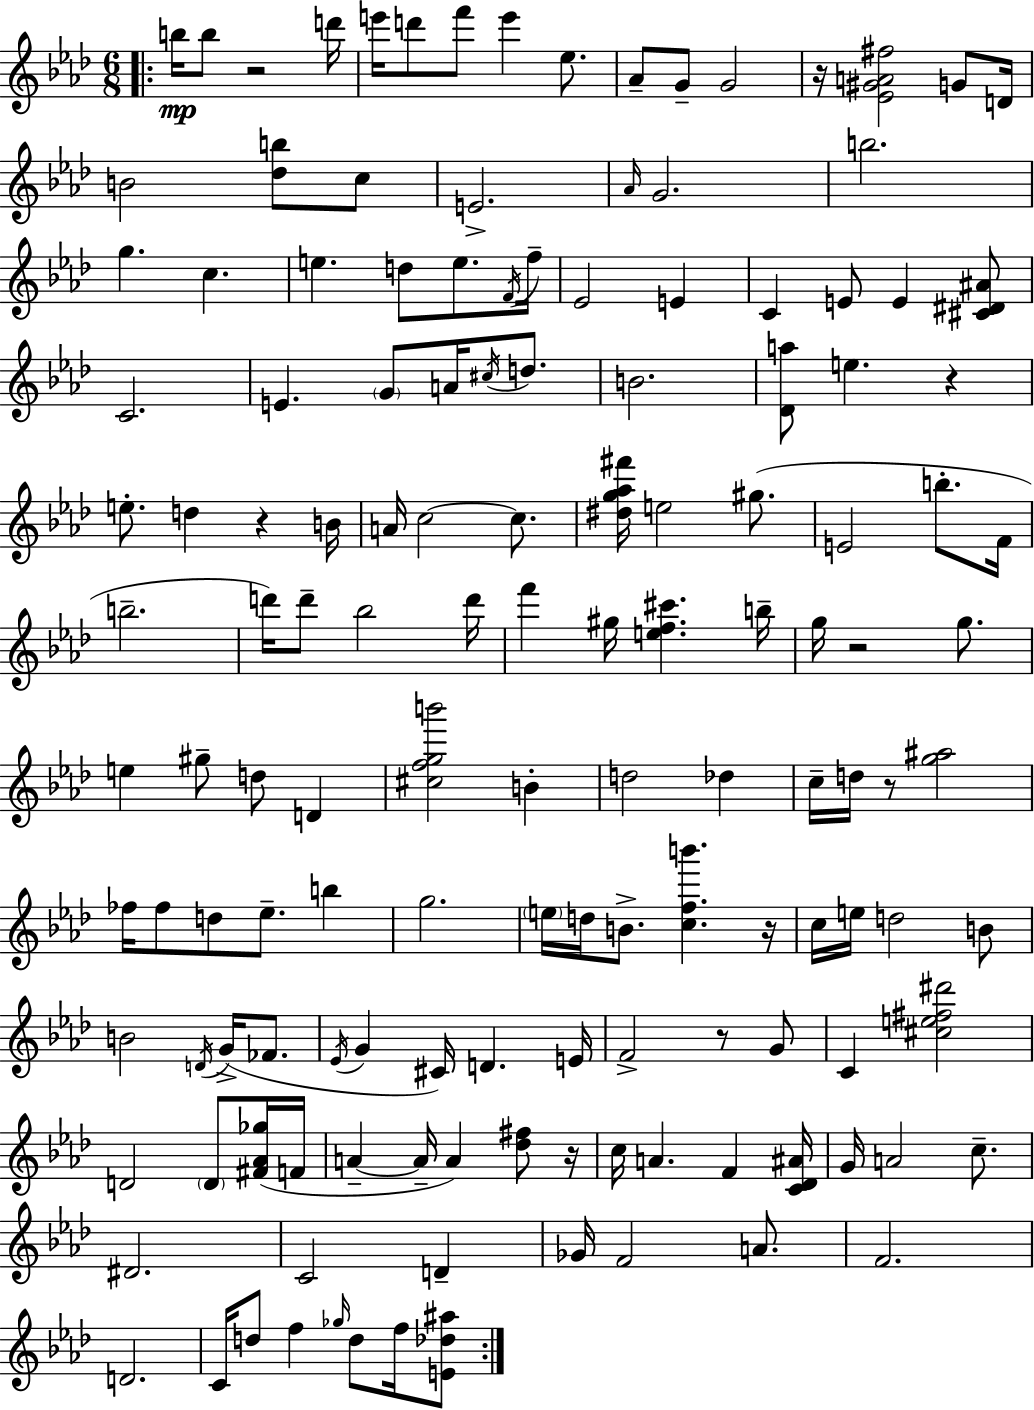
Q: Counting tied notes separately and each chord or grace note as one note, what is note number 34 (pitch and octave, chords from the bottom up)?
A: [C#4,D#4,A#4]